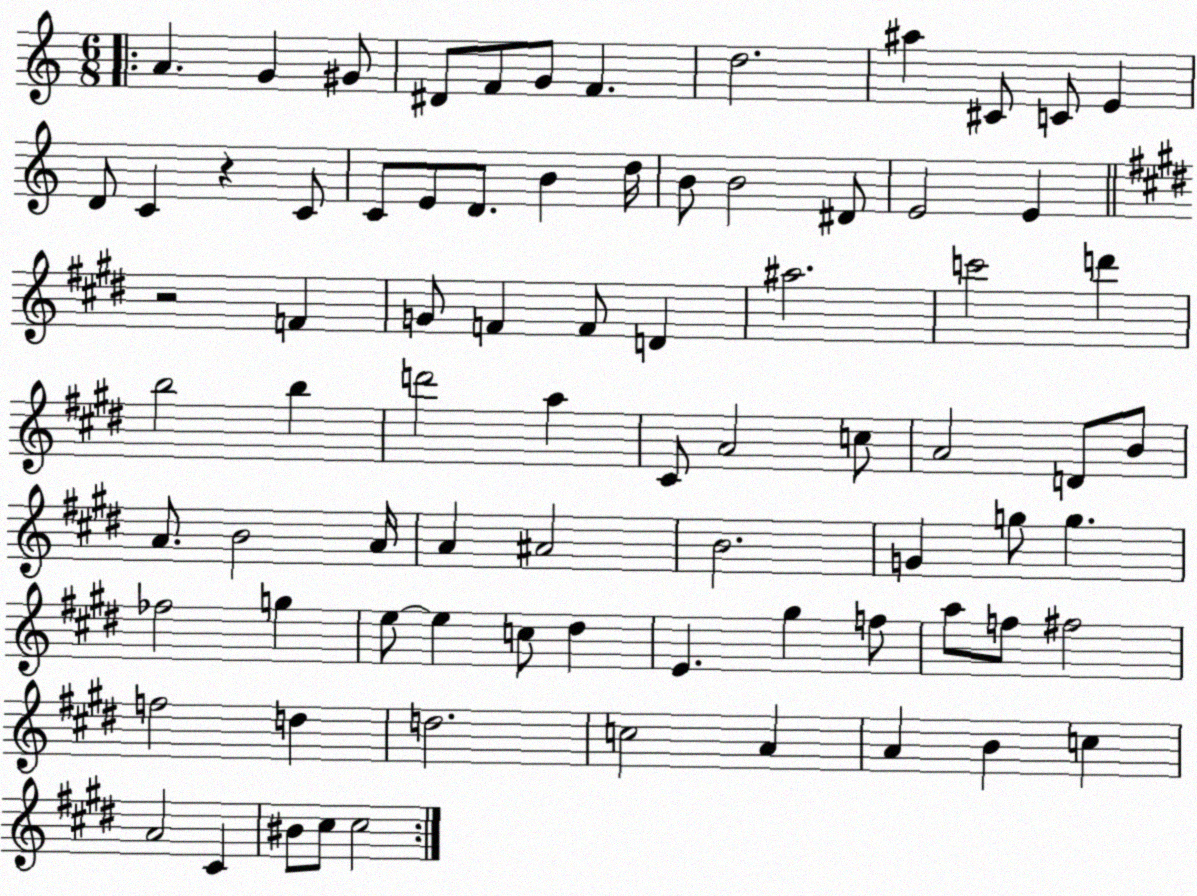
X:1
T:
M:6/8
L:1/8
K:C
|: A3 G2 ^G | ^D F G F3 | d6 | ^a2 ^C =C E2 |
D C2 z2 C | C E D3/2 B2 d/2 | B B4 ^D | E4 E2 ||
K:E
z4 =F2 | =G =F2 =F =D2 | ^a6 | =c'4 =d'2 |
b4 b2 | =d'4 a2 | C A4 =c | A4 =D B |
A3/2 B4 A/2 | A2 ^A4 | B6 | =G2 =g =g3 |
_f4 =g2 | e- e2 =c d2 | E3 g2 =f | a =f ^f4 |
=f4 =d2 | =d6 | =c4 A2 | A2 B2 =c2 |
A4 C2 | ^B c c4 :|